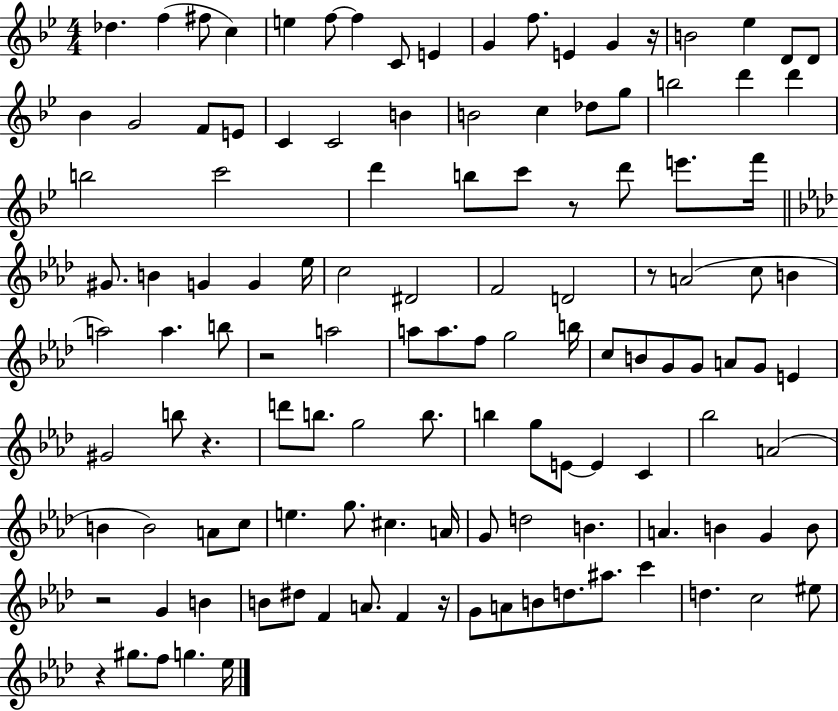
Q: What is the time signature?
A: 4/4